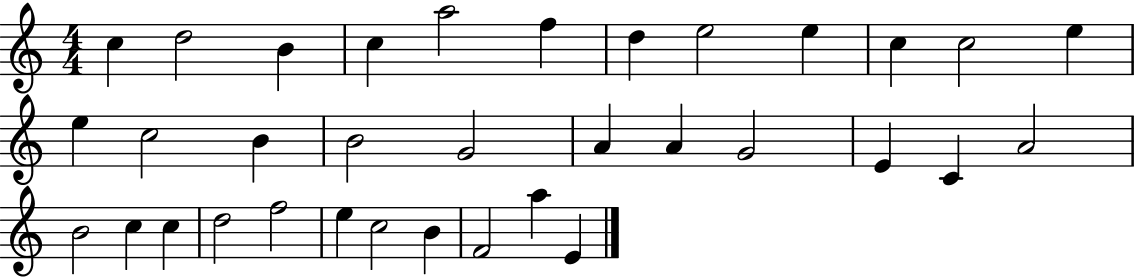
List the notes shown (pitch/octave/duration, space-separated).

C5/q D5/h B4/q C5/q A5/h F5/q D5/q E5/h E5/q C5/q C5/h E5/q E5/q C5/h B4/q B4/h G4/h A4/q A4/q G4/h E4/q C4/q A4/h B4/h C5/q C5/q D5/h F5/h E5/q C5/h B4/q F4/h A5/q E4/q